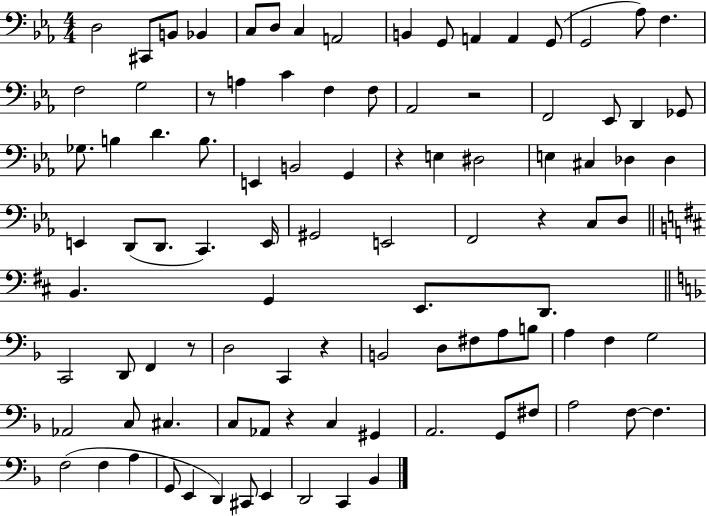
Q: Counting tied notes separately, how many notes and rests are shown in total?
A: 98